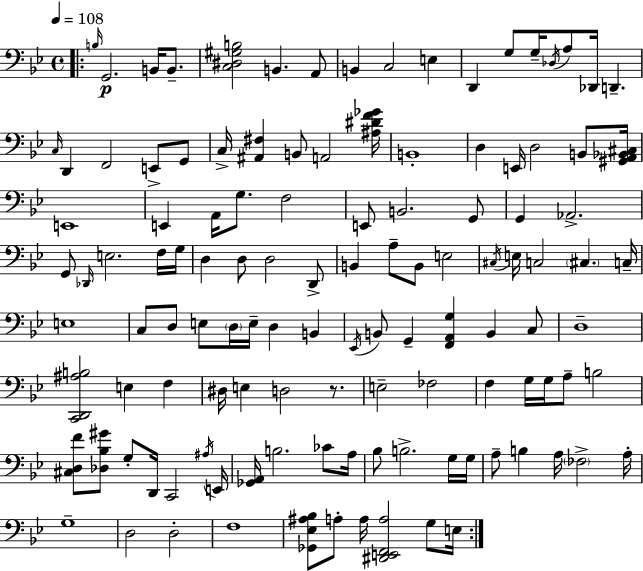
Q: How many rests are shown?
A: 1